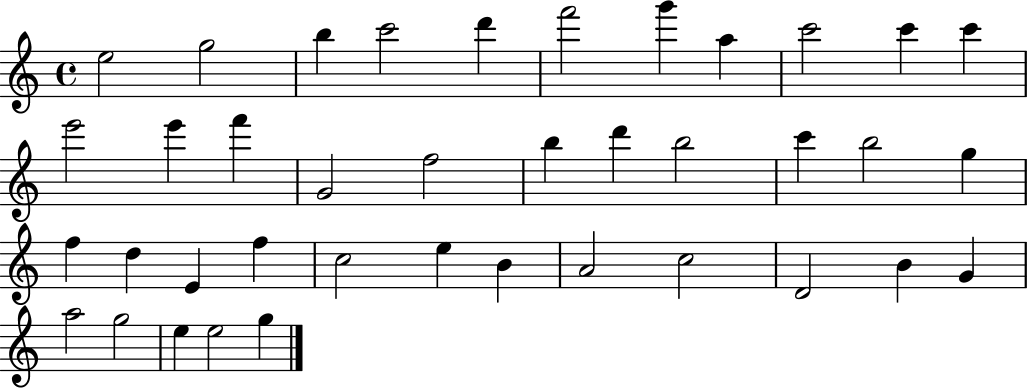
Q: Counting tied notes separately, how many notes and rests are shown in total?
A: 39